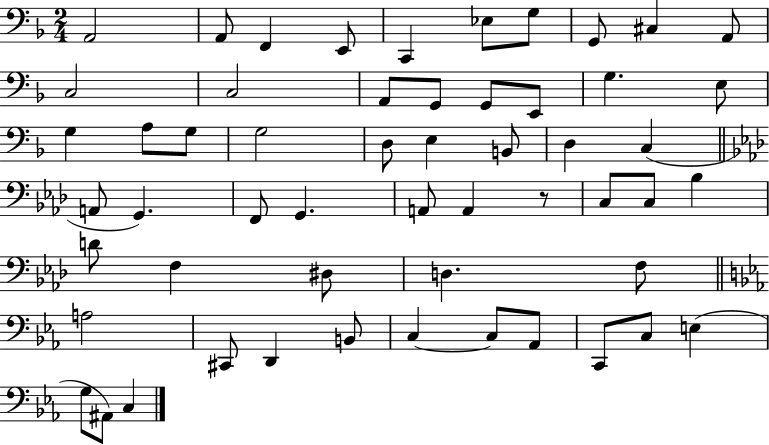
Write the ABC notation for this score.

X:1
T:
M:2/4
L:1/8
K:F clef=bass
A,,4 | A,, F,,2 E,, | C,,2 _E, G, | G,, ^C,2 A,, |
C,4 | C,4 | A,, G,, G,, E,, | G,3 E, |
G,2 A, G, | G,4 | D, E,2 =B,, | D,2 (C,2 ||
K:Fm clef=bass
=A,, G,,3) | F,, G,,3 | =A,, =A,,2 z | C, C, B,2 |
=D F,2 ^D, | =D,3 F, ||
K:Eb clef=bass
=A,4 | ^C,, D,,2 =B,, | C,2- C, A,, | C,, C, (=E,2 |
G, ^A,,) C,2 |]